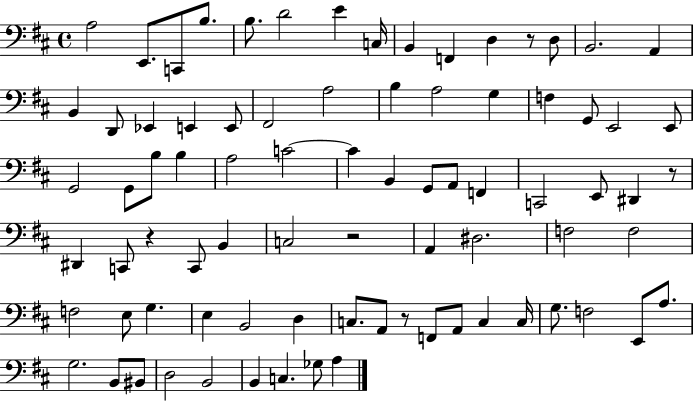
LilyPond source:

{
  \clef bass
  \time 4/4
  \defaultTimeSignature
  \key d \major
  a2 e,8. c,8 b8. | b8. d'2 e'4 c16 | b,4 f,4 d4 r8 d8 | b,2. a,4 | \break b,4 d,8 ees,4 e,4 e,8 | fis,2 a2 | b4 a2 g4 | f4 g,8 e,2 e,8 | \break g,2 g,8 b8 b4 | a2 c'2~ | c'4 b,4 g,8 a,8 f,4 | c,2 e,8 dis,4 r8 | \break dis,4 c,8 r4 c,8 b,4 | c2 r2 | a,4 dis2. | f2 f2 | \break f2 e8 g4. | e4 b,2 d4 | c8. a,8 r8 f,8 a,8 c4 c16 | g8. f2 e,8 a8. | \break g2. b,8 bis,8 | d2 b,2 | b,4 c4. ges8 a4 | \bar "|."
}